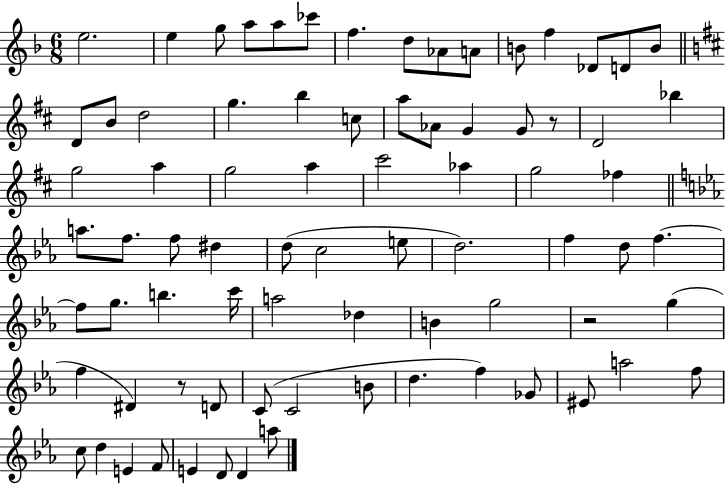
{
  \clef treble
  \numericTimeSignature
  \time 6/8
  \key f \major
  e''2. | e''4 g''8 a''8 a''8 ces'''8 | f''4. d''8 aes'8 a'8 | b'8 f''4 des'8 d'8 b'8 | \break \bar "||" \break \key d \major d'8 b'8 d''2 | g''4. b''4 c''8 | a''8 aes'8 g'4 g'8 r8 | d'2 bes''4 | \break g''2 a''4 | g''2 a''4 | cis'''2 aes''4 | g''2 fes''4 | \break \bar "||" \break \key c \minor a''8. f''8. f''8 dis''4 | d''8( c''2 e''8 | d''2.) | f''4 d''8 f''4.~ | \break f''8 g''8. b''4. c'''16 | a''2 des''4 | b'4 g''2 | r2 g''4( | \break f''4 dis'4) r8 d'8 | c'8( c'2 b'8 | d''4. f''4) ges'8 | eis'8 a''2 f''8 | \break c''8 d''4 e'4 f'8 | e'4 d'8 d'4 a''8 | \bar "|."
}